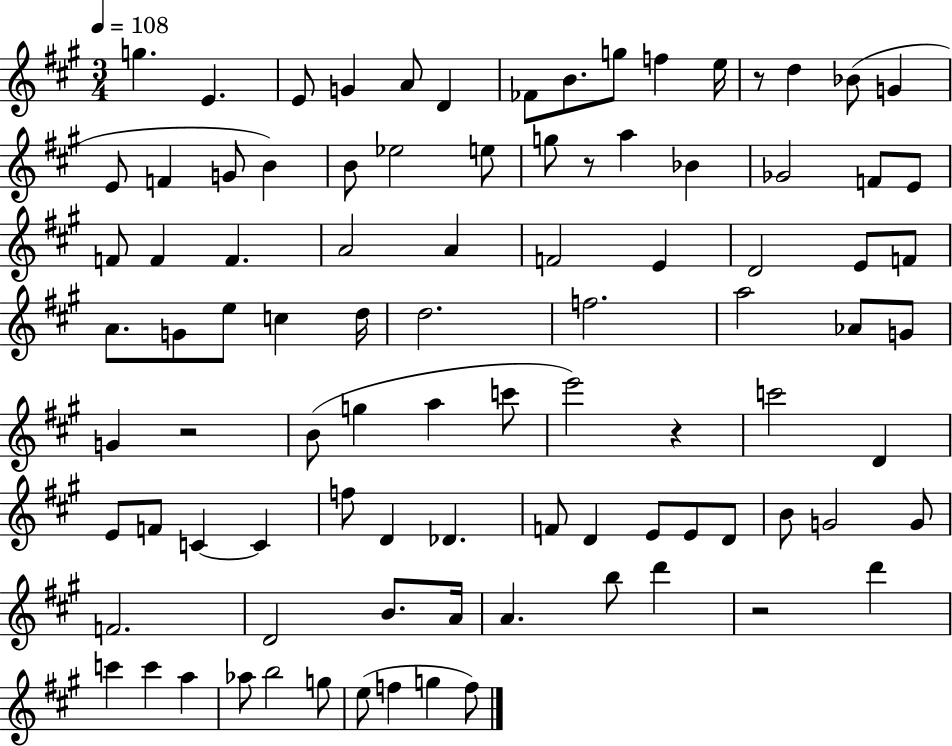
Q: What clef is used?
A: treble